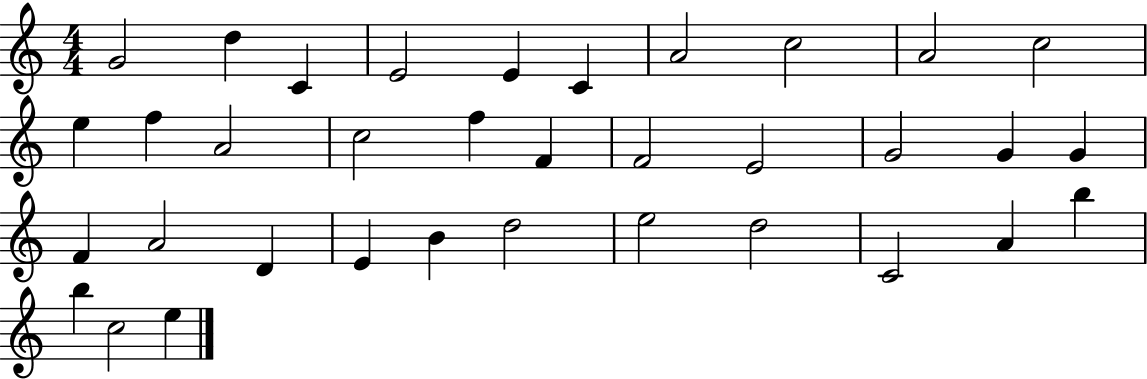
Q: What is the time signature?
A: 4/4